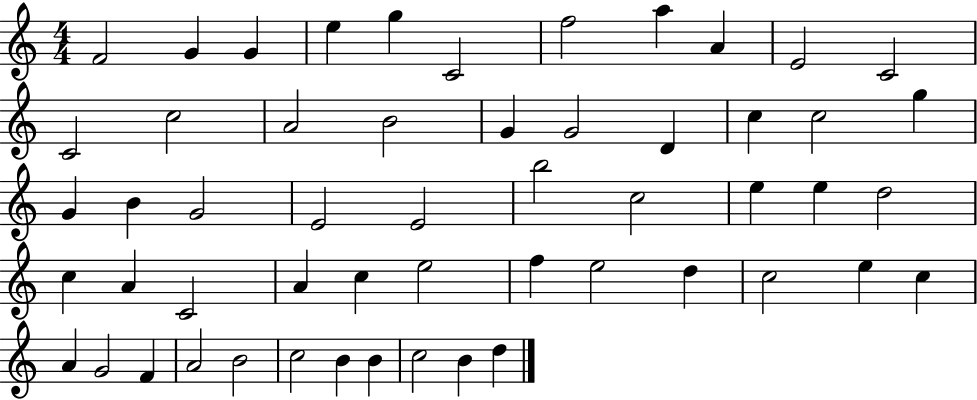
F4/h G4/q G4/q E5/q G5/q C4/h F5/h A5/q A4/q E4/h C4/h C4/h C5/h A4/h B4/h G4/q G4/h D4/q C5/q C5/h G5/q G4/q B4/q G4/h E4/h E4/h B5/h C5/h E5/q E5/q D5/h C5/q A4/q C4/h A4/q C5/q E5/h F5/q E5/h D5/q C5/h E5/q C5/q A4/q G4/h F4/q A4/h B4/h C5/h B4/q B4/q C5/h B4/q D5/q